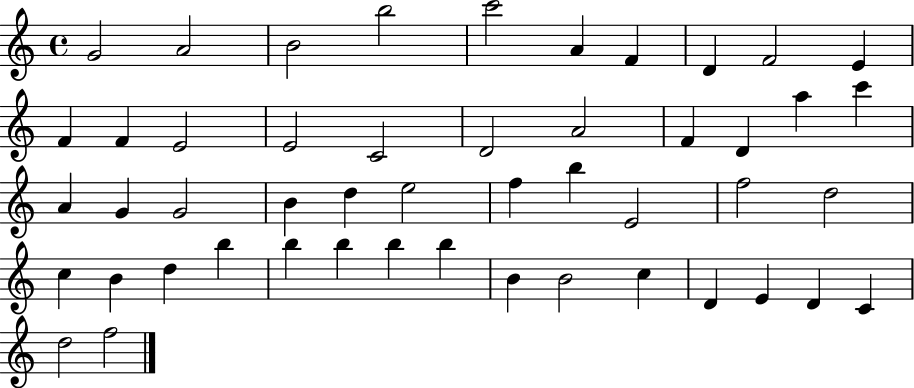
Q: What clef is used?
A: treble